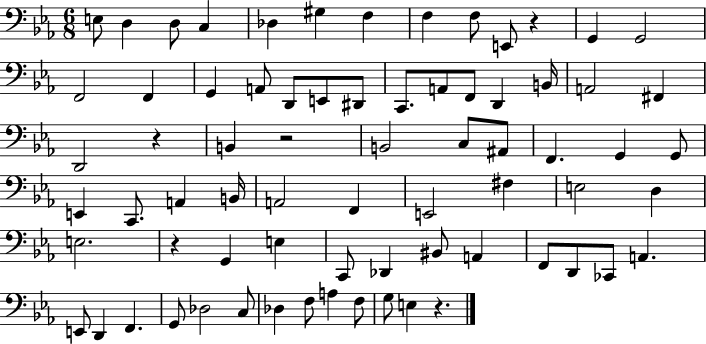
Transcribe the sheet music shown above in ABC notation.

X:1
T:
M:6/8
L:1/8
K:Eb clef=bass
=E, D,2 D, C,2 | _D,2 ^G,2 F,2 | F,2 F, =E,, z2 | G,,2 G,,4 |
F,,4 F,,2 | G,,2 =A,, D,, =E,, ^D,, | C,,3/2 =A,, F,, D,,2 =B,,/2 | =A,,4 ^F,,2 |
D,,4 z2 | =B,,2 z4 | =B,,4 C, ^A,, | F,,3 G,,2 G,, |
=E,,2 C,,3/2 =A,,2 =B,,/2 | =A,,4 F,,2 | =E,,4 ^F,2 | =E,4 D,2 |
=E,6 | z2 G,,2 =E,2 | C,, _D,,2 ^B,, =A,,2 | F,, D,, _C,, =A,,3 |
=E,, D,,2 F,,3 | G,, _D,4 C, | _D,2 F, =A,2 F, | G, =E,2 z3 |]